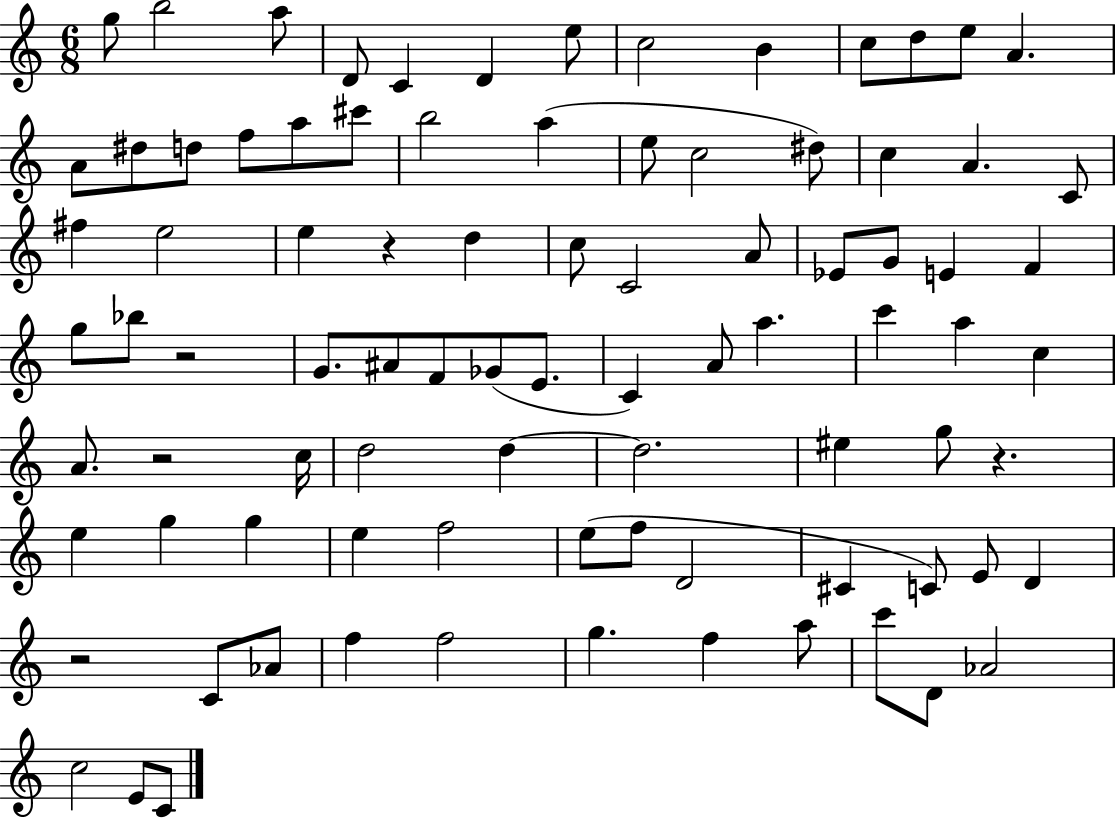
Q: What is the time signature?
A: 6/8